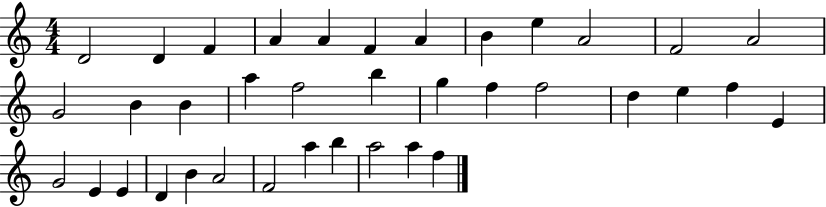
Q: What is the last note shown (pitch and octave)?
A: F5